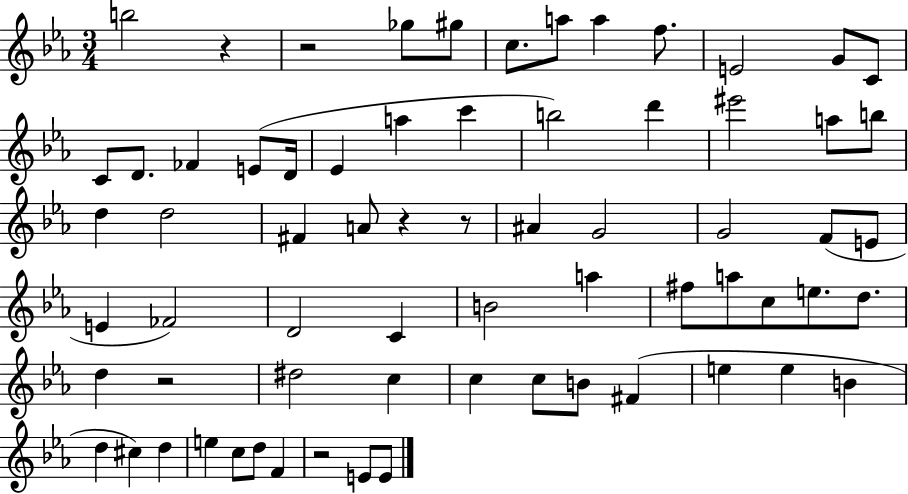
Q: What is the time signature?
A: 3/4